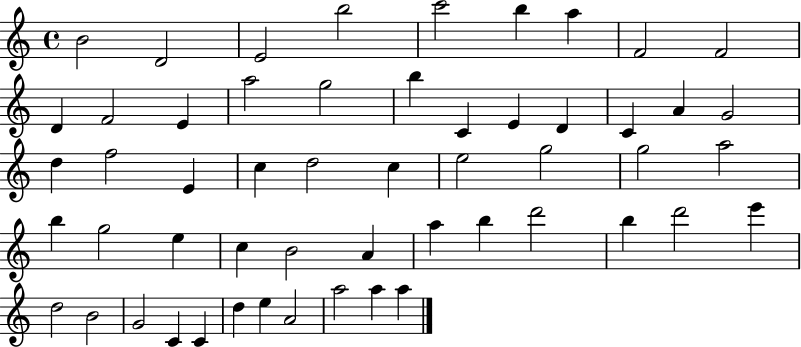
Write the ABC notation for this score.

X:1
T:
M:C
L:1/8
K:C
B4 D4 | E4 b4 | c'4 b2 a2 | F4 F4 |
D2 F4 E2 | a4 g4 | b2 C2 E2 D2 | C2 A2 G4 |
d2 f4 E2 | c2 d4 c2 | e4 g4 | g4 a4 |
b2 g4 e2 | c2 B4 A2 | a2 b2 d'4 | b2 d'4 e'2 |
d4 B4 | G4 C2 C2 | d2 e2 A4 | a4 a2 a2 |]